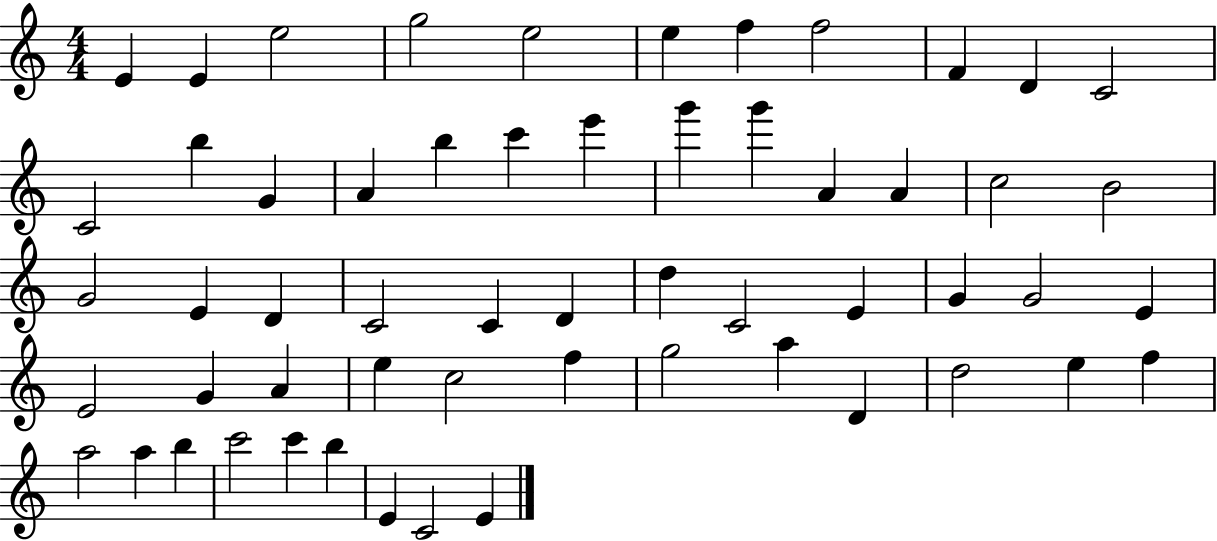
{
  \clef treble
  \numericTimeSignature
  \time 4/4
  \key c \major
  e'4 e'4 e''2 | g''2 e''2 | e''4 f''4 f''2 | f'4 d'4 c'2 | \break c'2 b''4 g'4 | a'4 b''4 c'''4 e'''4 | g'''4 g'''4 a'4 a'4 | c''2 b'2 | \break g'2 e'4 d'4 | c'2 c'4 d'4 | d''4 c'2 e'4 | g'4 g'2 e'4 | \break e'2 g'4 a'4 | e''4 c''2 f''4 | g''2 a''4 d'4 | d''2 e''4 f''4 | \break a''2 a''4 b''4 | c'''2 c'''4 b''4 | e'4 c'2 e'4 | \bar "|."
}